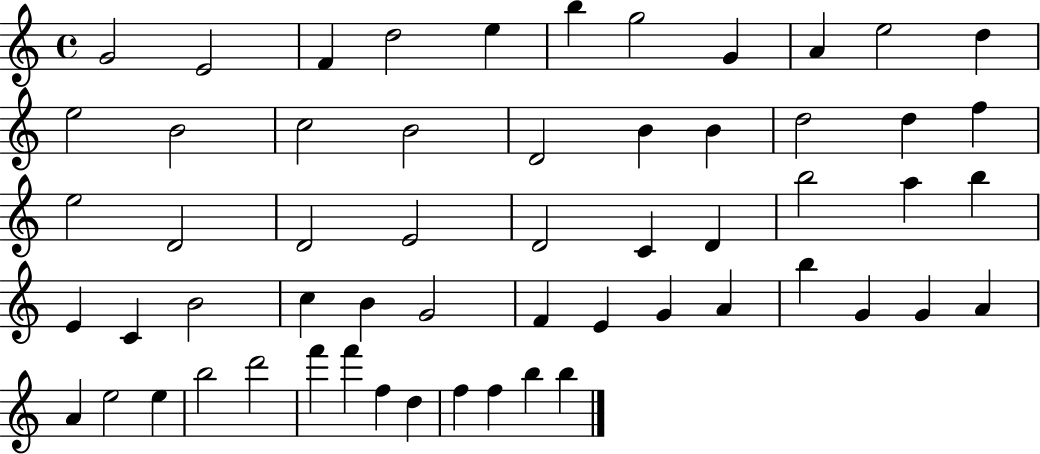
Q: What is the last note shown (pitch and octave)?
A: B5